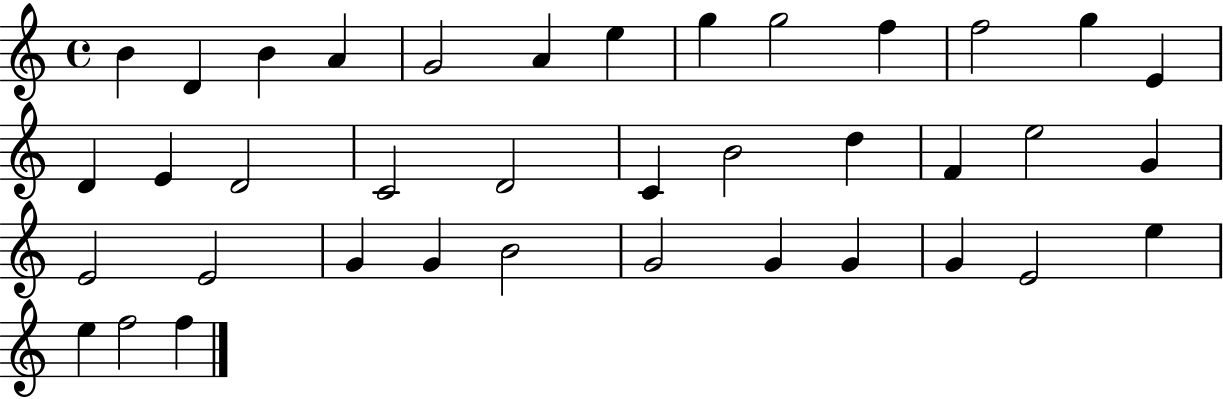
{
  \clef treble
  \time 4/4
  \defaultTimeSignature
  \key c \major
  b'4 d'4 b'4 a'4 | g'2 a'4 e''4 | g''4 g''2 f''4 | f''2 g''4 e'4 | \break d'4 e'4 d'2 | c'2 d'2 | c'4 b'2 d''4 | f'4 e''2 g'4 | \break e'2 e'2 | g'4 g'4 b'2 | g'2 g'4 g'4 | g'4 e'2 e''4 | \break e''4 f''2 f''4 | \bar "|."
}